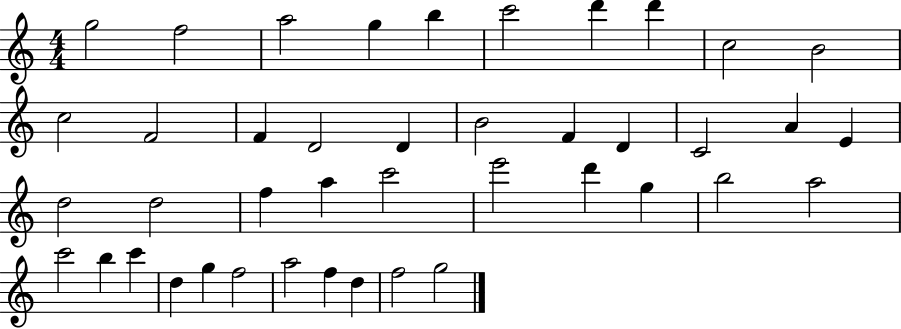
{
  \clef treble
  \numericTimeSignature
  \time 4/4
  \key c \major
  g''2 f''2 | a''2 g''4 b''4 | c'''2 d'''4 d'''4 | c''2 b'2 | \break c''2 f'2 | f'4 d'2 d'4 | b'2 f'4 d'4 | c'2 a'4 e'4 | \break d''2 d''2 | f''4 a''4 c'''2 | e'''2 d'''4 g''4 | b''2 a''2 | \break c'''2 b''4 c'''4 | d''4 g''4 f''2 | a''2 f''4 d''4 | f''2 g''2 | \break \bar "|."
}